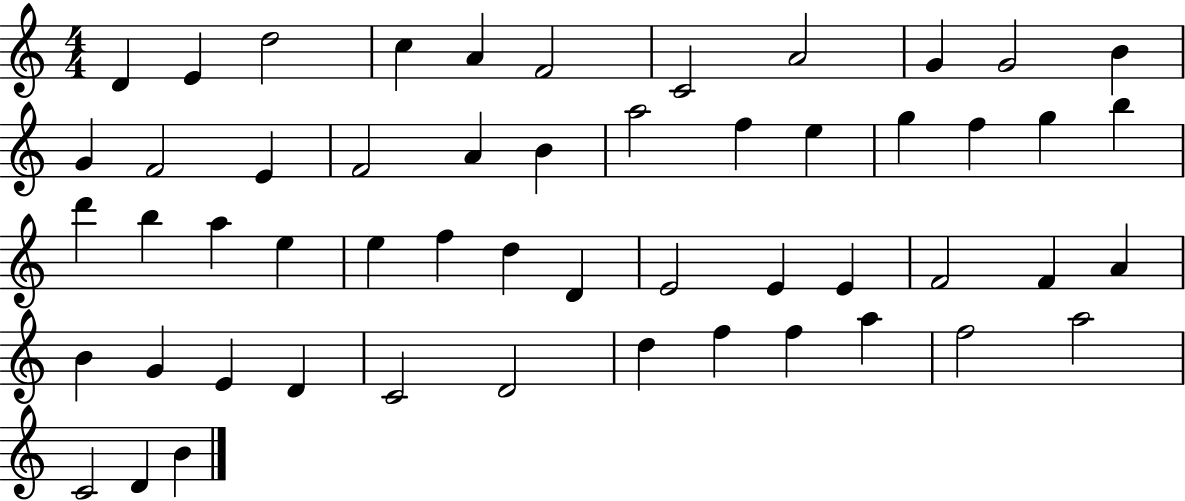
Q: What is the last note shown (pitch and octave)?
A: B4